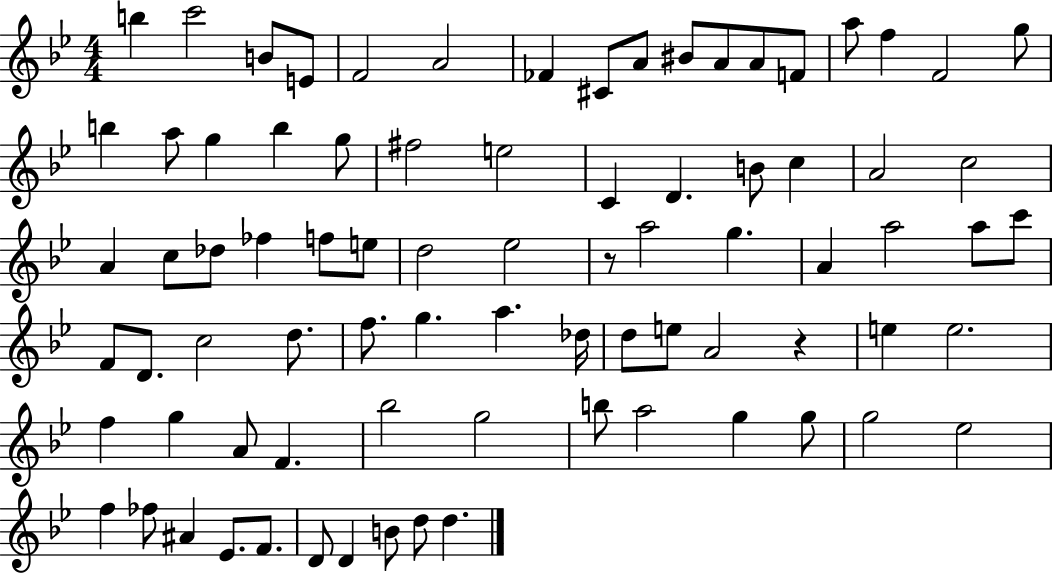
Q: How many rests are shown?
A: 2